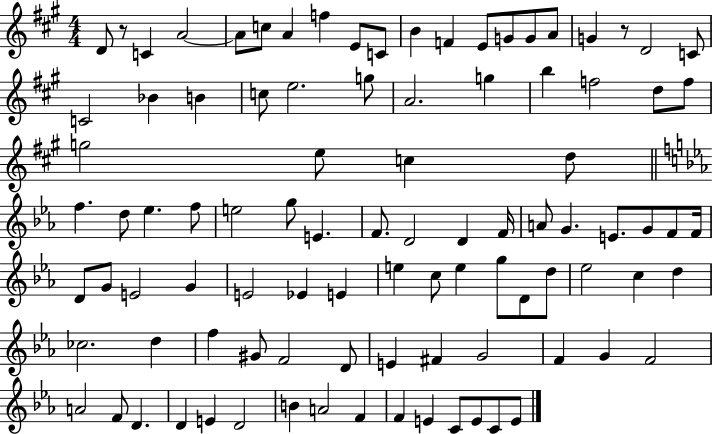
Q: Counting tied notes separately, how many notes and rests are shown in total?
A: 96